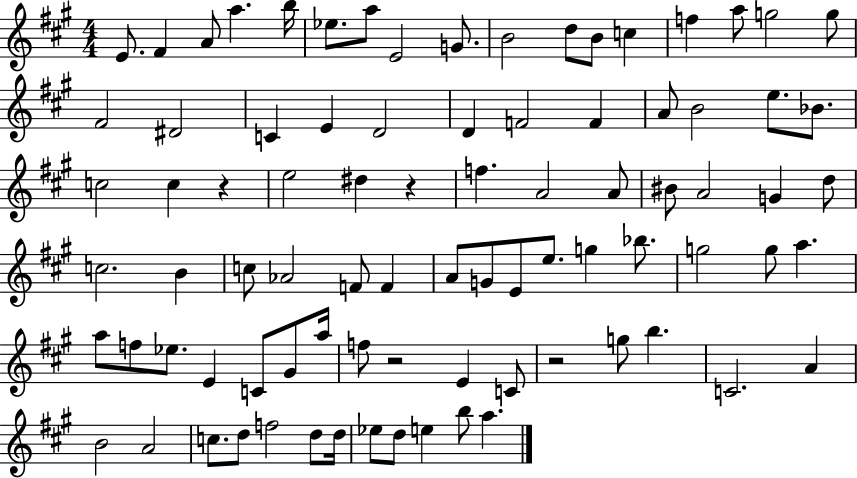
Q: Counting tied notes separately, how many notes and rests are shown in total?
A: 85